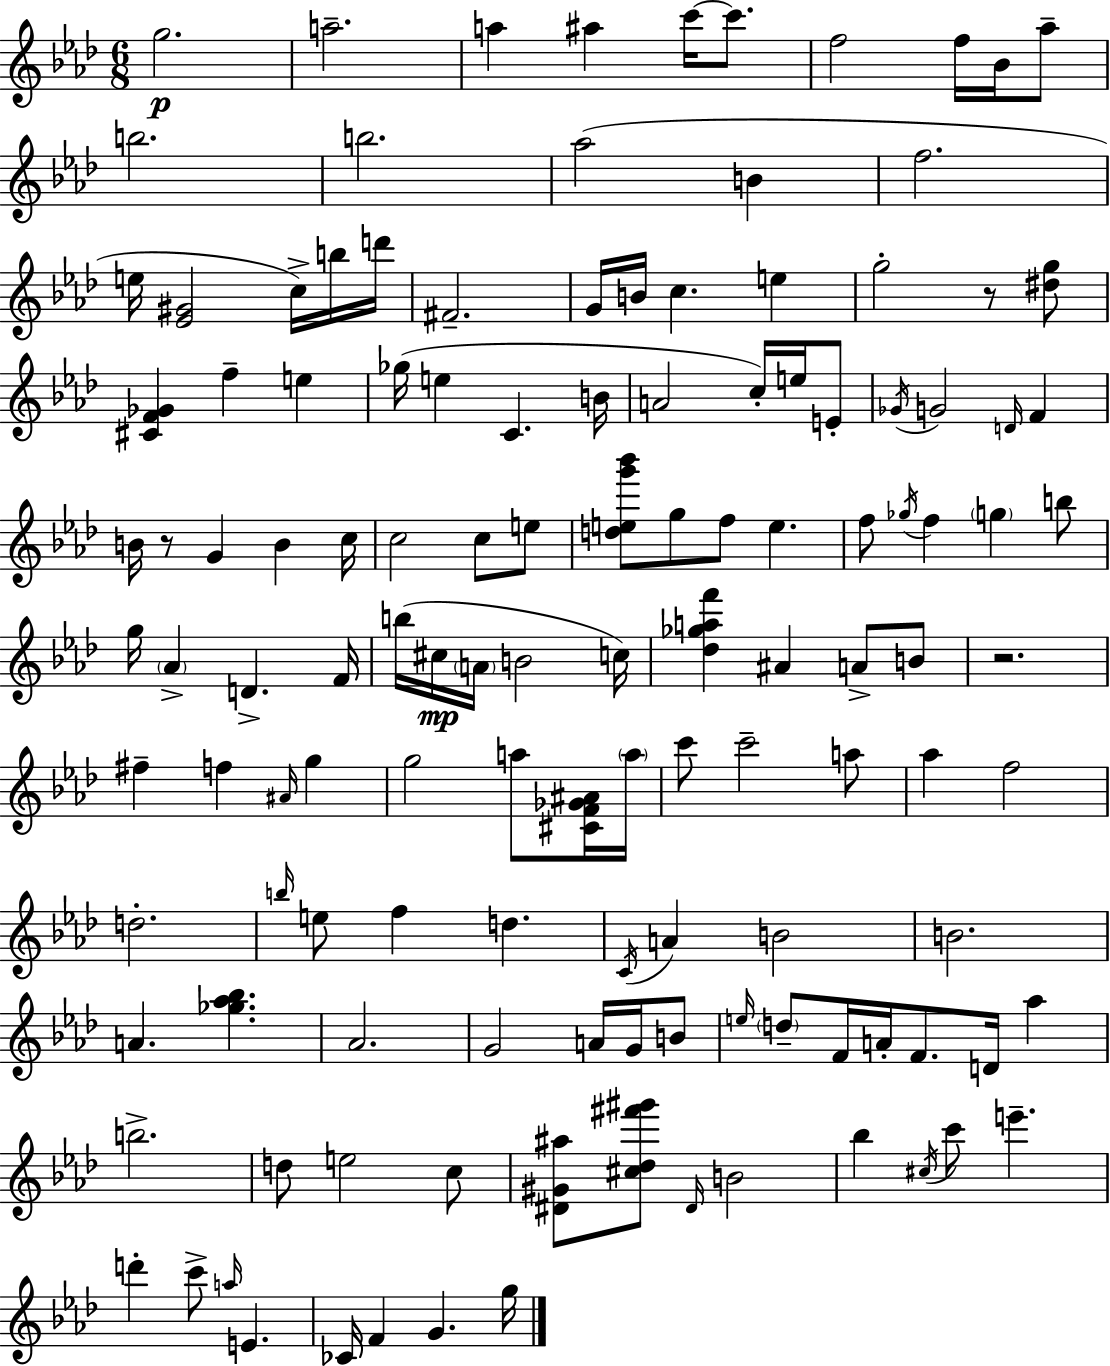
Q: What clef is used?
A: treble